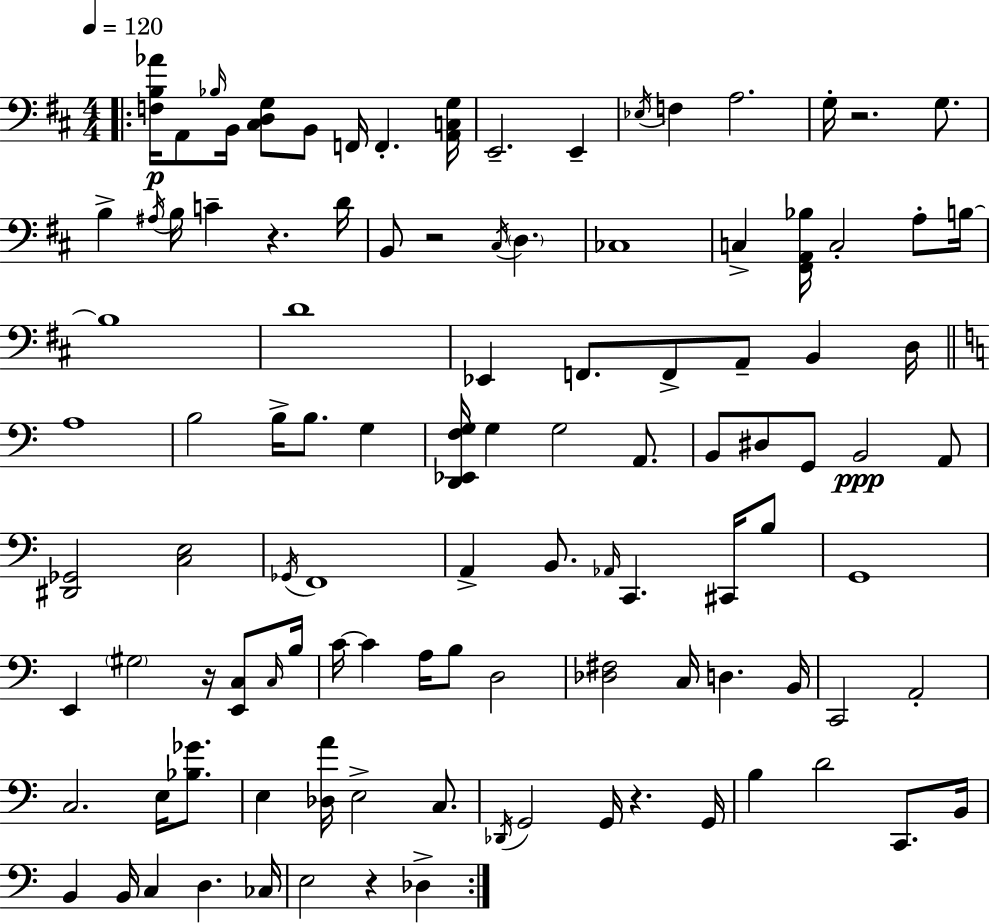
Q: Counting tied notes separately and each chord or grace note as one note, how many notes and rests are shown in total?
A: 107